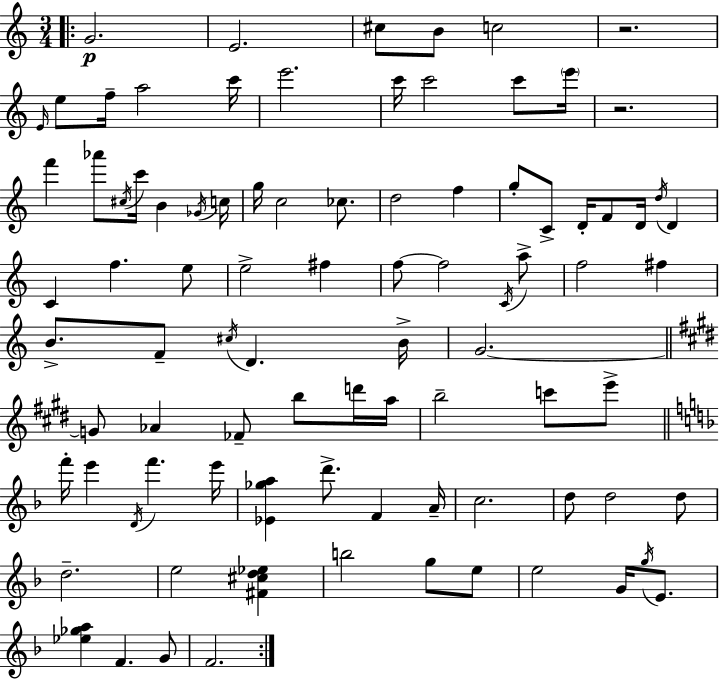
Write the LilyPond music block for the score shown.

{
  \clef treble
  \numericTimeSignature
  \time 3/4
  \key c \major
  \repeat volta 2 { \bar ".|:" g'2.\p | e'2. | cis''8 b'8 c''2 | r2. | \break \grace { e'16 } e''8 f''16-- a''2 c'''16 | e'''2. | c'''16 c'''2 c'''8 \parenthesize e'''16 | r2. | \break f'''4 aes'''8 \acciaccatura { cis''16 } c'''16 b'4 \acciaccatura { ges'16 } c''16 | g''16 c''2 ces''8. | d''2 f''4 | g''8-. c'8-> d'16-. f'8 d'16 \acciaccatura { d''16 } d'4 | \break c'4 f''4. e''8 | e''2-> fis''4 | f''8~ f''2 \acciaccatura { c'16 } a''8-> | f''2 fis''4 | \break b'8.-> f'8-- \acciaccatura { cis''16 } d'4. b'16-> | g'2.~ | \bar "||" \break \key e \major g'8 aes'4 fes'8-- b''8 d'''16 a''16 | b''2-- c'''8 e'''8-> | \bar "||" \break \key d \minor f'''16-. e'''4 \acciaccatura { d'16 } f'''4. e'''16 | <ees' ges'' a''>4 d'''8.-> f'4 a'16-- | c''2. | d''8 d''2 d''8 | \break d''2.-- | e''2 <fis' cis'' d'' ees''>4 | b''2 g''8 e''8 | e''2 g'16 \acciaccatura { g''16 } e'8. | \break <ees'' ges'' a''>4 f'4. g'8 | f'2. | }
}